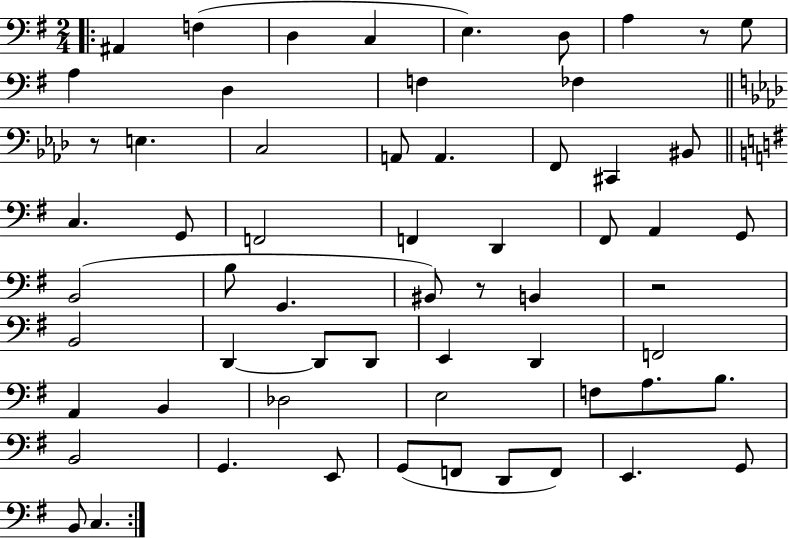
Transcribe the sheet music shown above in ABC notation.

X:1
T:
M:2/4
L:1/8
K:G clef=bass
|: ^A,,2 (=F,2 | D,2 C,2 | E,3) D, | A,2 z G, |
A,2 D,2 | =F,2 _F,2 ||
K:Fm clef=bass
z =E,3 | C,4 | =A,, =A,,3 | F,, ^C,,2 ^B,, ||
K:Em clef=bass
C,3 G,, | =F,,4 | =F,,2 D,,2 | F,, A,,2 G,, |
(B,,4 | B, G,,3 | ^B,,) z =B,,2 | z4 |
B,,4 | D,,2- D,, D,, | E,,2 D,,2 | =F,,4 |
A,,2 B,,2 | _D,4 | E,4 | =F, A,3/2 B,3/2 |
B,,4 | G,,3 E,, | (G,, =F,, D,, =F,,) | E,,3 G,, |
B,, C,3 :|